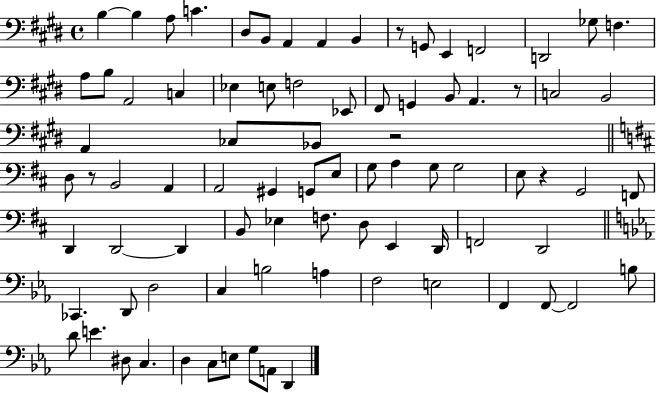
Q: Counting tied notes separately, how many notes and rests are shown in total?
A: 84